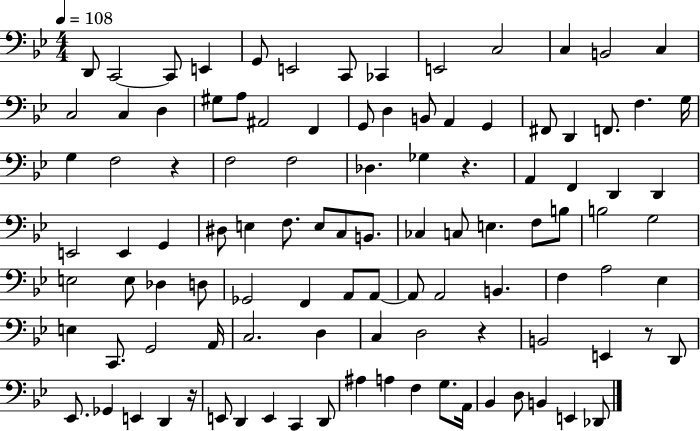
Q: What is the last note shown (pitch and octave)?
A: Db2